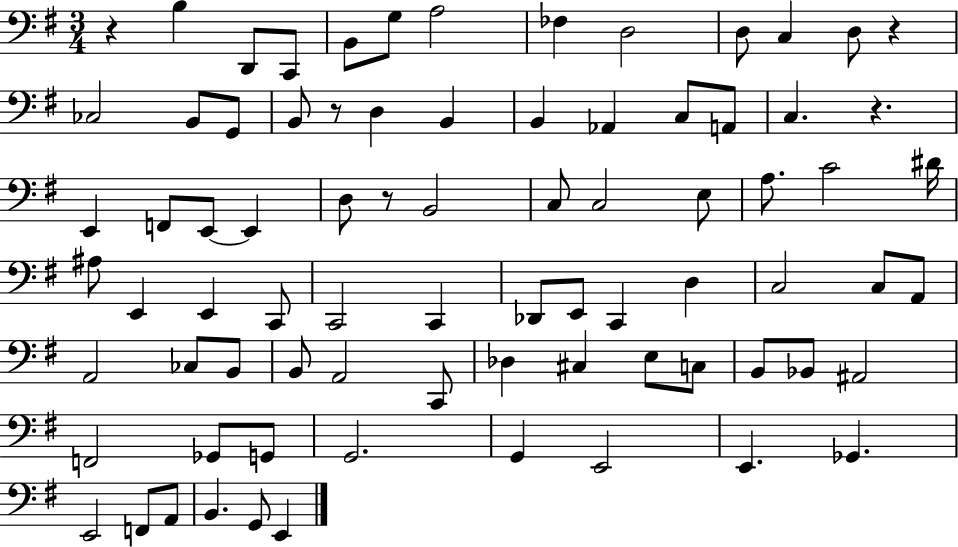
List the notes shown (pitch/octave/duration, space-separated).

R/q B3/q D2/e C2/e B2/e G3/e A3/h Fb3/q D3/h D3/e C3/q D3/e R/q Cb3/h B2/e G2/e B2/e R/e D3/q B2/q B2/q Ab2/q C3/e A2/e C3/q. R/q. E2/q F2/e E2/e E2/q D3/e R/e B2/h C3/e C3/h E3/e A3/e. C4/h D#4/s A#3/e E2/q E2/q C2/e C2/h C2/q Db2/e E2/e C2/q D3/q C3/h C3/e A2/e A2/h Cb3/e B2/e B2/e A2/h C2/e Db3/q C#3/q E3/e C3/e B2/e Bb2/e A#2/h F2/h Gb2/e G2/e G2/h. G2/q E2/h E2/q. Gb2/q. E2/h F2/e A2/e B2/q. G2/e E2/q